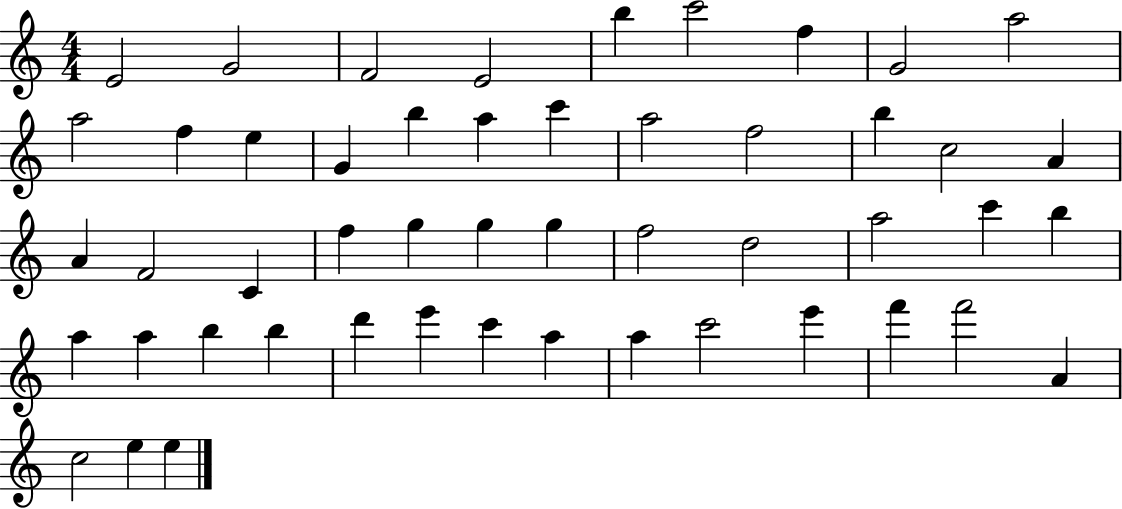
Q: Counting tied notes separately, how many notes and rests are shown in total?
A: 50